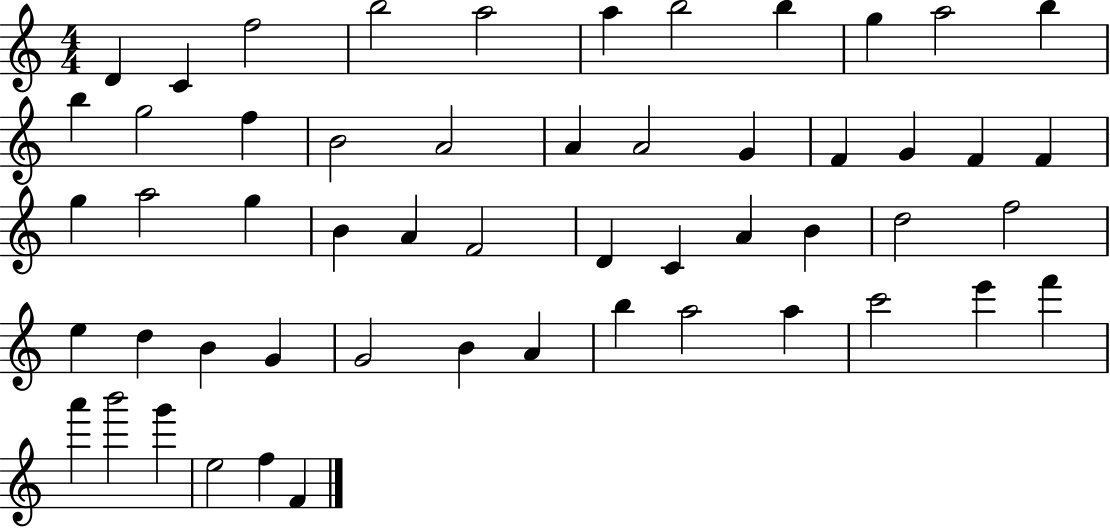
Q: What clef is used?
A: treble